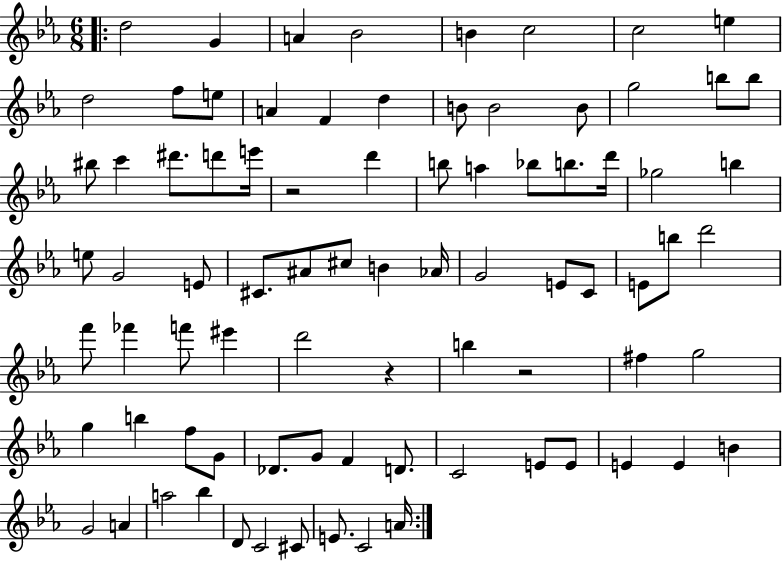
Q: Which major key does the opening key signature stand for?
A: Eb major